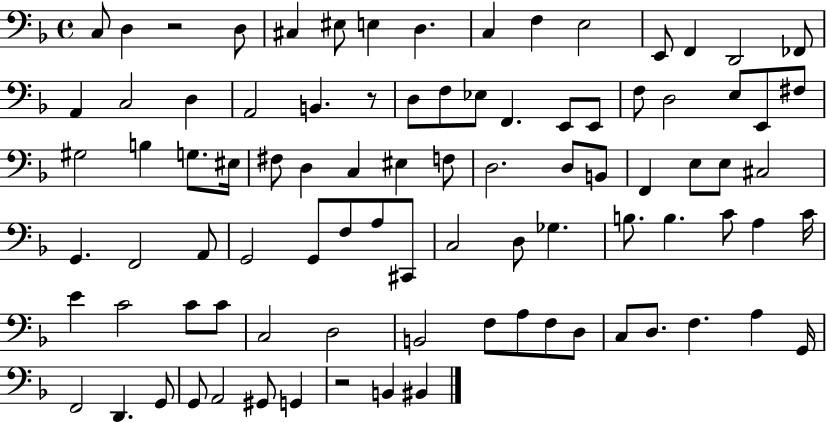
X:1
T:
M:C
L:1/8
K:F clef=bass
C, D,2 z4 D, | ^C,2 ^E, =E,2 D,3 | C,2 F,2 E,4 | E,, F,,2 D,,4 _F,, |
A,,2 C,4 D,2 | A,,4 =B,,3 z | D, F, _E, F,,3 =E,, =E,, | F, D,4 E, E,, ^F, |
^G,4 =B,2 =G,3/2 ^E,/2 | ^F, D,2 C,2 ^E,2 =F, | D,6 D, =B,, | F,,2 E, E, ^C,4 |
G,,3 F,,4 A,, | G,,4 G,, F, A, ^C,, | C,4 D, _G,3 | =B,3/2 =B,3 C A,2 C/2 |
E2 C4 C C | C,4 D,4 | =B,,4 F, A, F, D, | C, D,3/2 F,3 A,2 G,,/2 |
F,,4 D,,3 G,, | G,, A,,4 ^G,, =G,,2 | z4 =B,,2 ^B,,2 |]